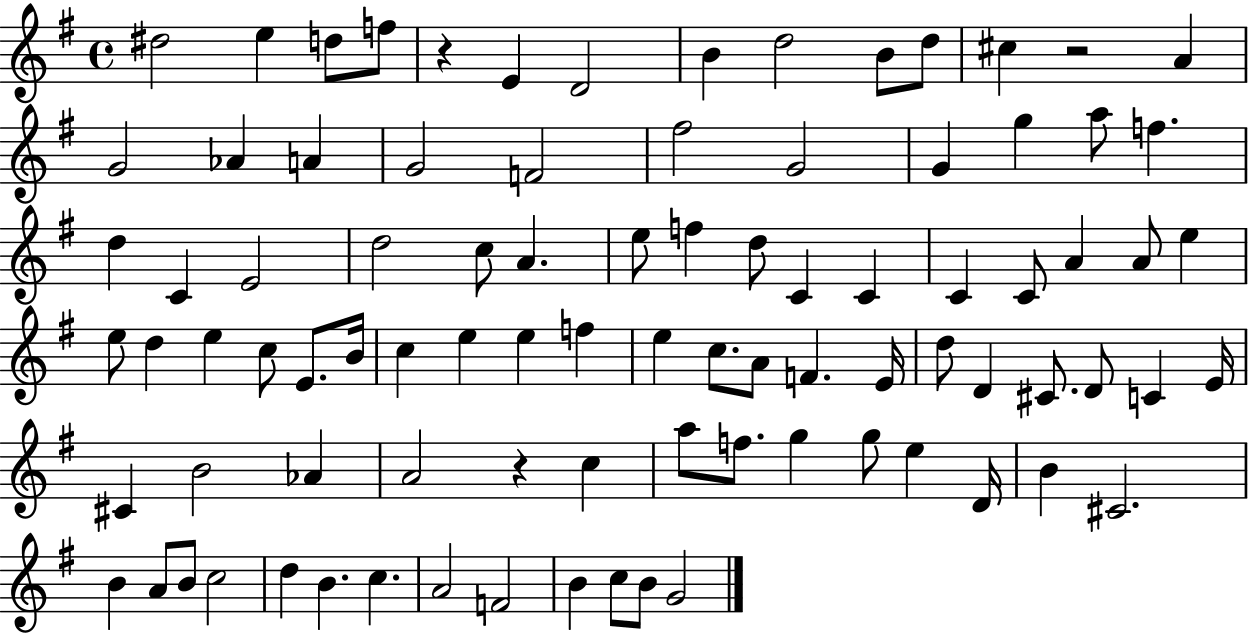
{
  \clef treble
  \time 4/4
  \defaultTimeSignature
  \key g \major
  dis''2 e''4 d''8 f''8 | r4 e'4 d'2 | b'4 d''2 b'8 d''8 | cis''4 r2 a'4 | \break g'2 aes'4 a'4 | g'2 f'2 | fis''2 g'2 | g'4 g''4 a''8 f''4. | \break d''4 c'4 e'2 | d''2 c''8 a'4. | e''8 f''4 d''8 c'4 c'4 | c'4 c'8 a'4 a'8 e''4 | \break e''8 d''4 e''4 c''8 e'8. b'16 | c''4 e''4 e''4 f''4 | e''4 c''8. a'8 f'4. e'16 | d''8 d'4 cis'8. d'8 c'4 e'16 | \break cis'4 b'2 aes'4 | a'2 r4 c''4 | a''8 f''8. g''4 g''8 e''4 d'16 | b'4 cis'2. | \break b'4 a'8 b'8 c''2 | d''4 b'4. c''4. | a'2 f'2 | b'4 c''8 b'8 g'2 | \break \bar "|."
}